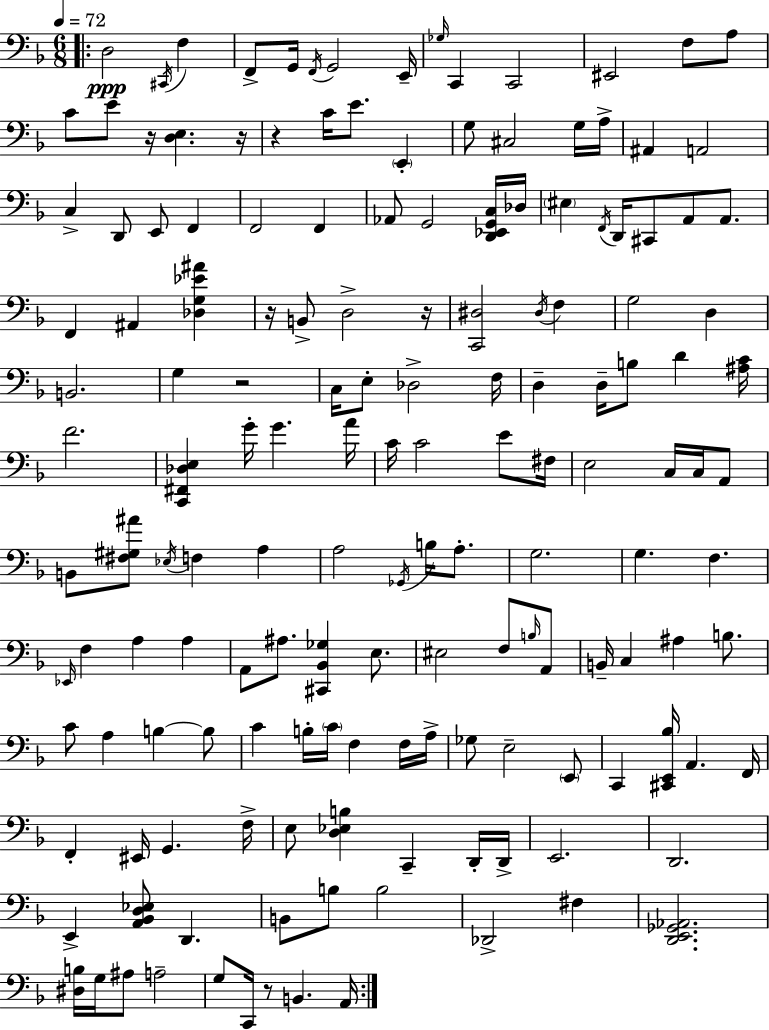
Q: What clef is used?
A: bass